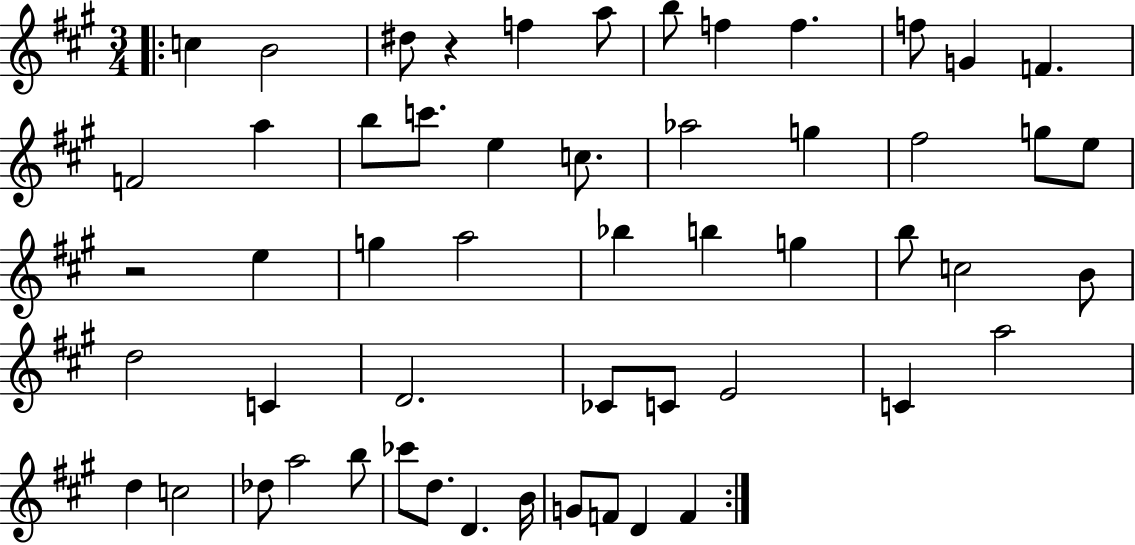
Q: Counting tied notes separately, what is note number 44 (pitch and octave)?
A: B5